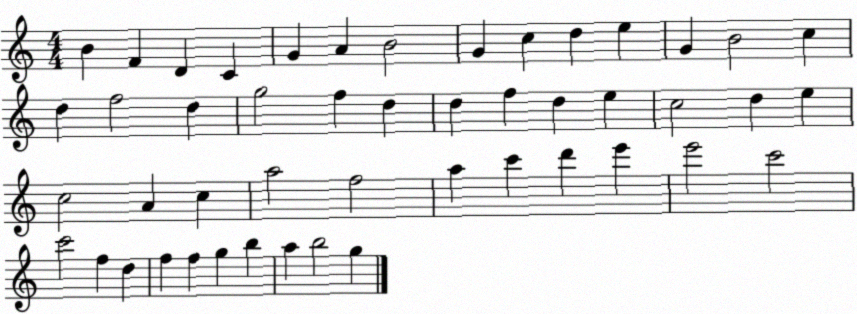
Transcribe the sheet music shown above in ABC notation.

X:1
T:
M:4/4
L:1/8
K:C
B2 F2 D2 C2 | G2 A2 B4 | G2 c2 d2 e2 | G2 B4 c2 |
d2 f4 d2 | g4 f2 d2 | d2 f2 d2 e2 | c4 d2 e2 |
c4 A2 c2 | a4 f4 | a2 c'2 d'2 e'2 | e'4 c'4 |
c'4 f2 d2 | f2 f2 g2 b2 | a2 b4 g2 |]